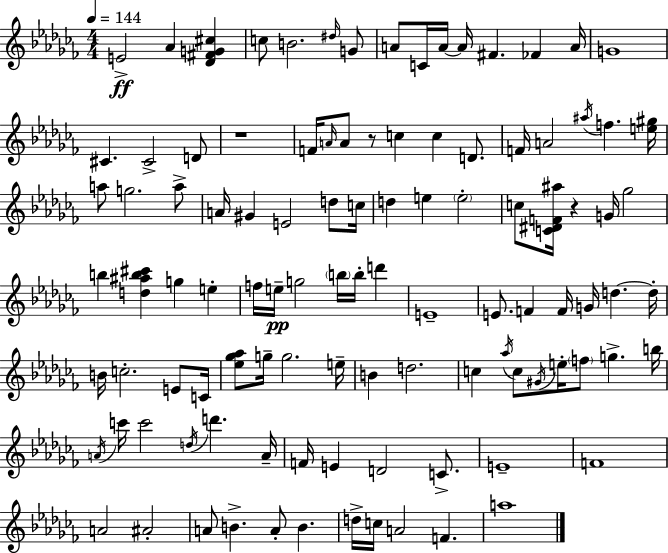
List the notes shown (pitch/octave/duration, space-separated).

E4/h Ab4/q [Db4,F#4,G4,C#5]/q C5/e B4/h. {D#5/s} G4/e A4/e C4/s A4/s A4/s F#4/q. Fb4/q A4/s G4/w C#4/q. C#4/h D4/e R/w F4/s {A4/s} A4/e R/e C5/q C5/q D4/e. F4/s A4/h {A#5/s} F5/q. [E5,G#5]/s A5/e G5/h. A5/e A4/s G#4/q E4/h D5/e C5/s D5/q E5/q E5/h C5/e [C4,D#4,F4,A#5]/s R/q G4/s Gb5/h B5/q [D5,A#5,B5,C#6]/q G5/q E5/q F5/s E5/s G5/h B5/s B5/s D6/q E4/w E4/e. F4/q F4/s G4/s D5/q. D5/s B4/s C5/h. E4/e C4/s [Eb5,Gb5,Ab5]/e G5/s G5/h. E5/s B4/q D5/h. C5/q {Ab5/s} C5/e {G#4/s} E5/s F5/e G5/q. B5/s {A4/s} C6/s C6/h {D5/s} D6/q. A4/s F4/s E4/q D4/h C4/e. E4/w F4/w A4/h A#4/h A4/e B4/q. A4/e B4/q. D5/s C5/s A4/h F4/q. A5/w